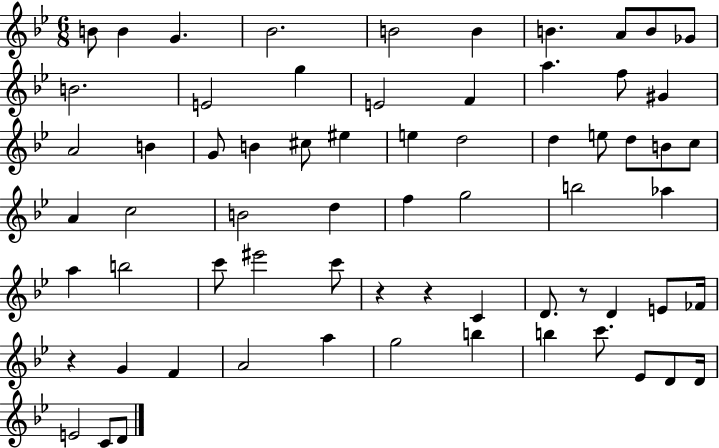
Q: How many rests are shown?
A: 4